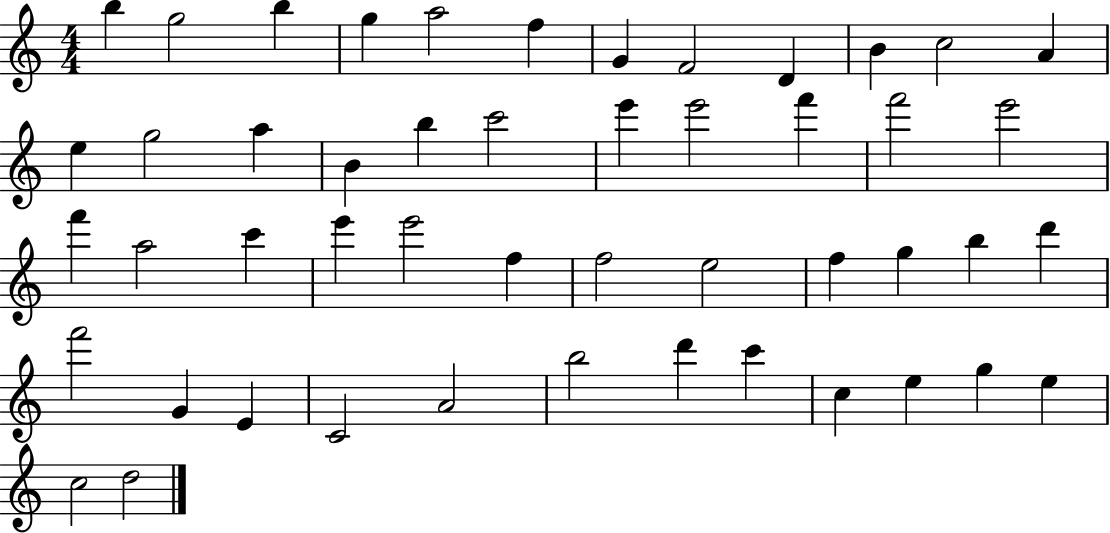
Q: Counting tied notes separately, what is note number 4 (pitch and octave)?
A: G5